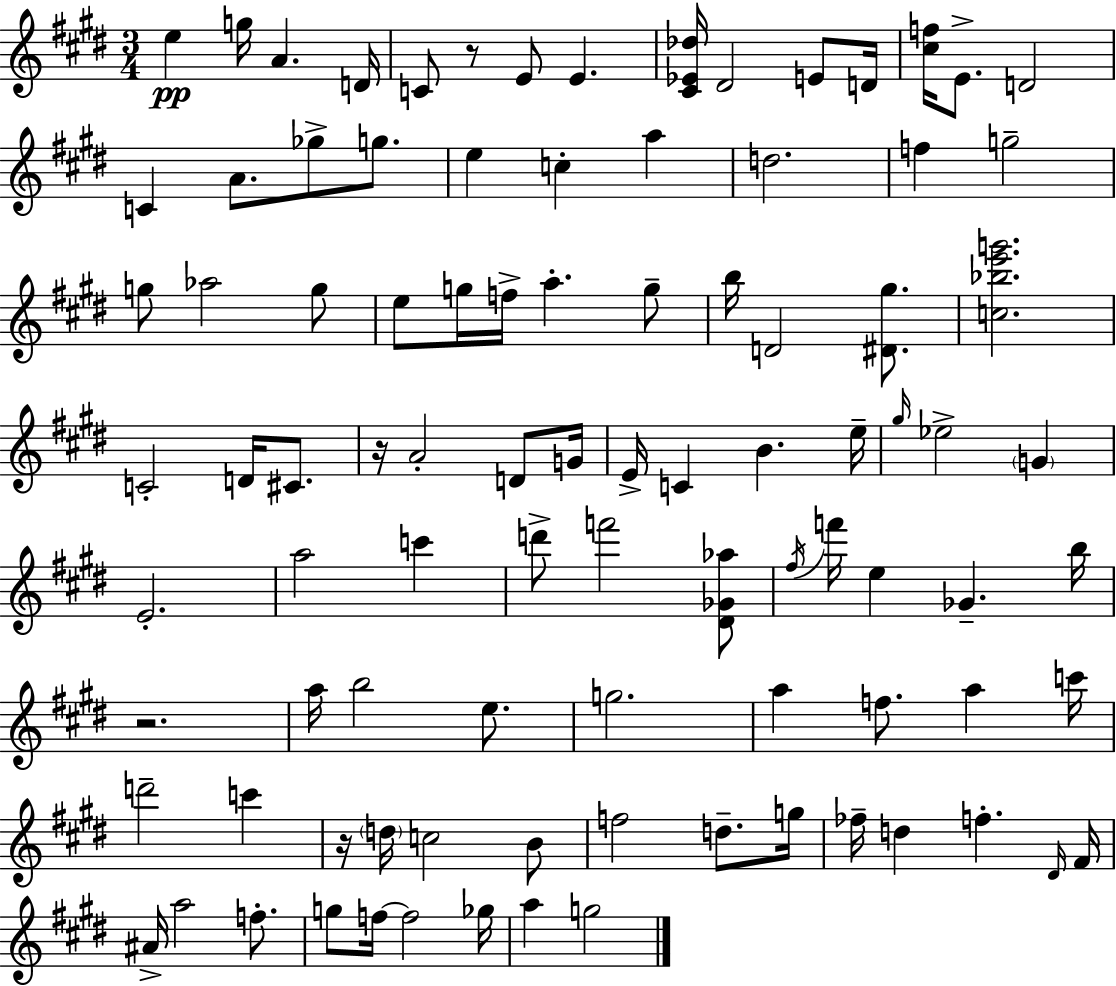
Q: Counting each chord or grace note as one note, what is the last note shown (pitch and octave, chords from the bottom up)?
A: G5